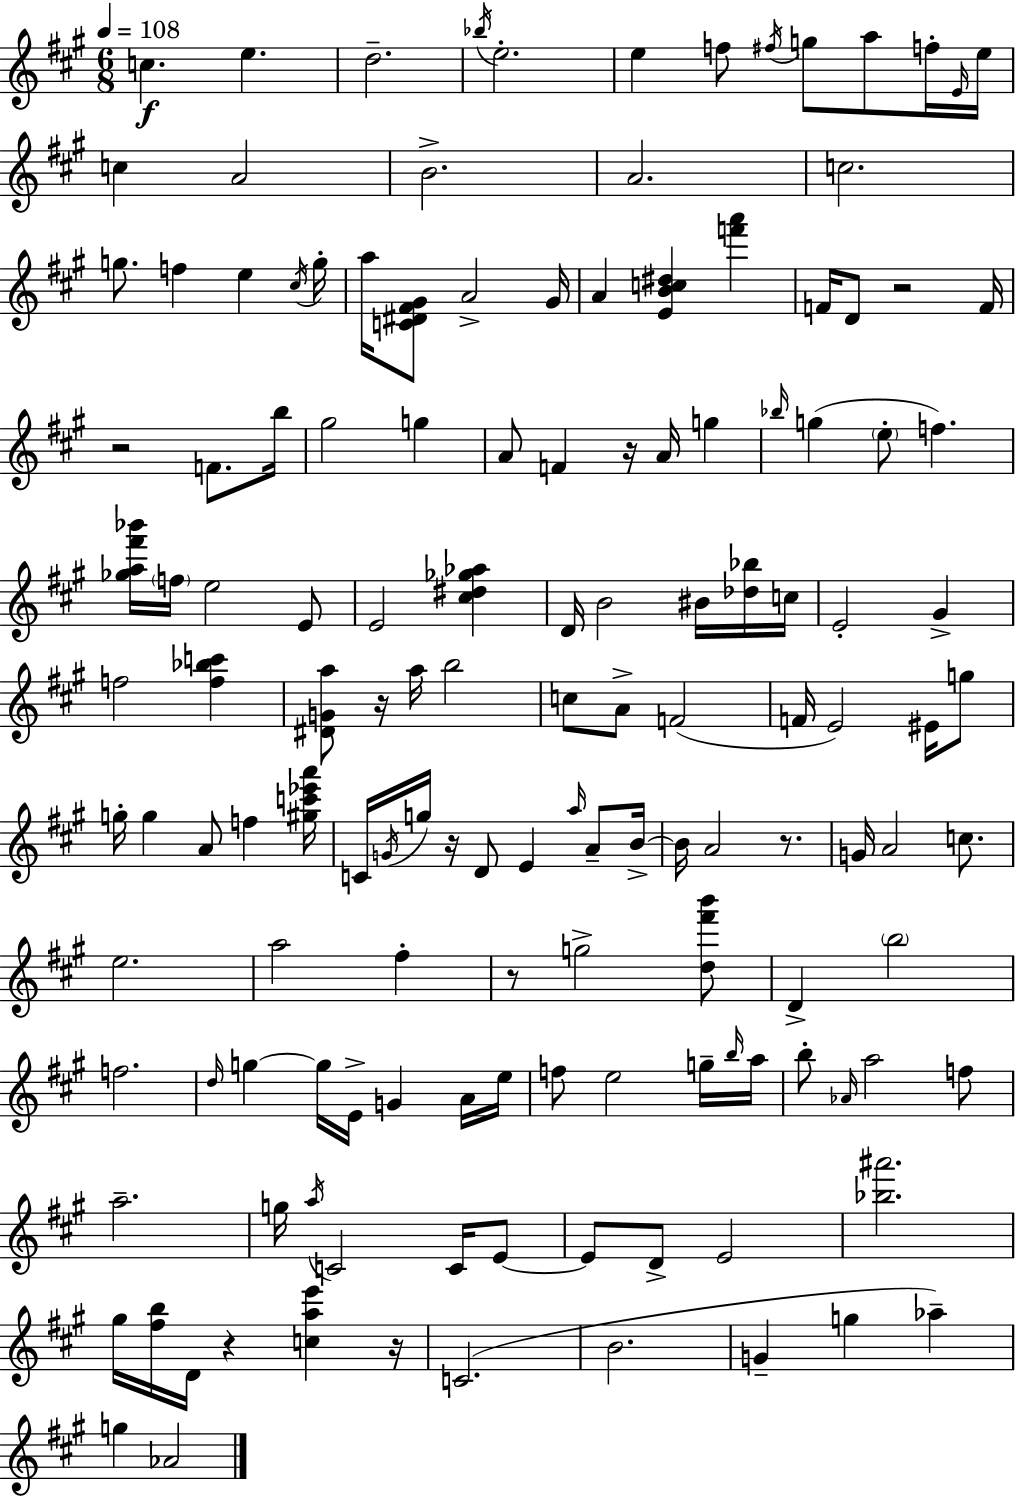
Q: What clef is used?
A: treble